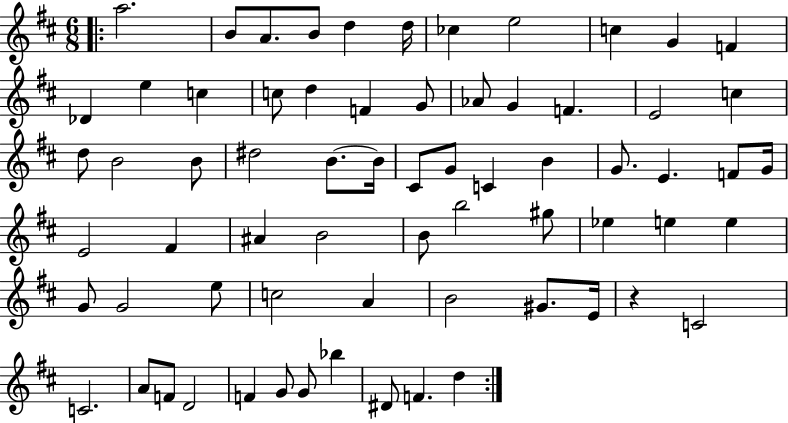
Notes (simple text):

A5/h. B4/e A4/e. B4/e D5/q D5/s Cb5/q E5/h C5/q G4/q F4/q Db4/q E5/q C5/q C5/e D5/q F4/q G4/e Ab4/e G4/q F4/q. E4/h C5/q D5/e B4/h B4/e D#5/h B4/e. B4/s C#4/e G4/e C4/q B4/q G4/e. E4/q. F4/e G4/s E4/h F#4/q A#4/q B4/h B4/e B5/h G#5/e Eb5/q E5/q E5/q G4/e G4/h E5/e C5/h A4/q B4/h G#4/e. E4/s R/q C4/h C4/h. A4/e F4/e D4/h F4/q G4/e G4/e Bb5/q D#4/e F4/q. D5/q